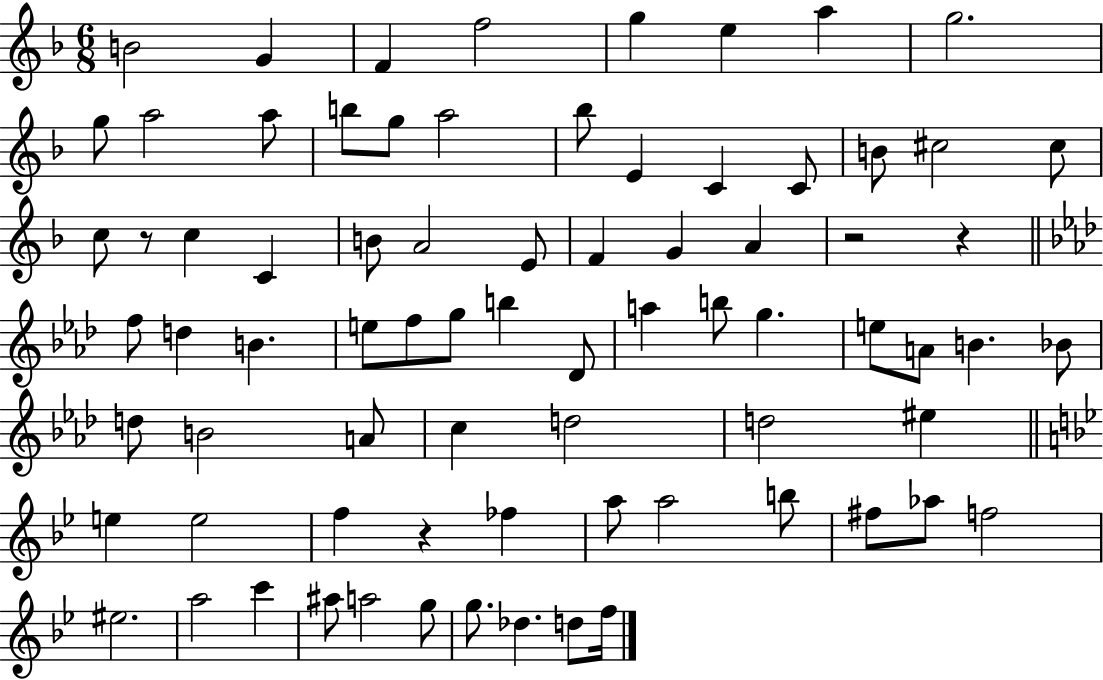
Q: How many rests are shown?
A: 4